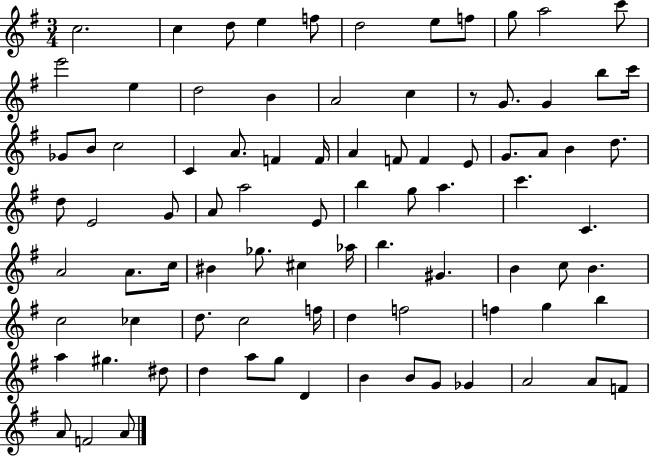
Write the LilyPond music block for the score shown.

{
  \clef treble
  \numericTimeSignature
  \time 3/4
  \key g \major
  c''2. | c''4 d''8 e''4 f''8 | d''2 e''8 f''8 | g''8 a''2 c'''8 | \break e'''2 e''4 | d''2 b'4 | a'2 c''4 | r8 g'8. g'4 b''8 c'''16 | \break ges'8 b'8 c''2 | c'4 a'8. f'4 f'16 | a'4 f'8 f'4 e'8 | g'8. a'8 b'4 d''8. | \break d''8 e'2 g'8 | a'8 a''2 e'8 | b''4 g''8 a''4. | c'''4. c'4. | \break a'2 a'8. c''16 | bis'4 ges''8. cis''4 aes''16 | b''4. gis'4. | b'4 c''8 b'4. | \break c''2 ces''4 | d''8. c''2 f''16 | d''4 f''2 | f''4 g''4 b''4 | \break a''4 gis''4. dis''8 | d''4 a''8 g''8 d'4 | b'4 b'8 g'8 ges'4 | a'2 a'8 f'8 | \break a'8 f'2 a'8 | \bar "|."
}